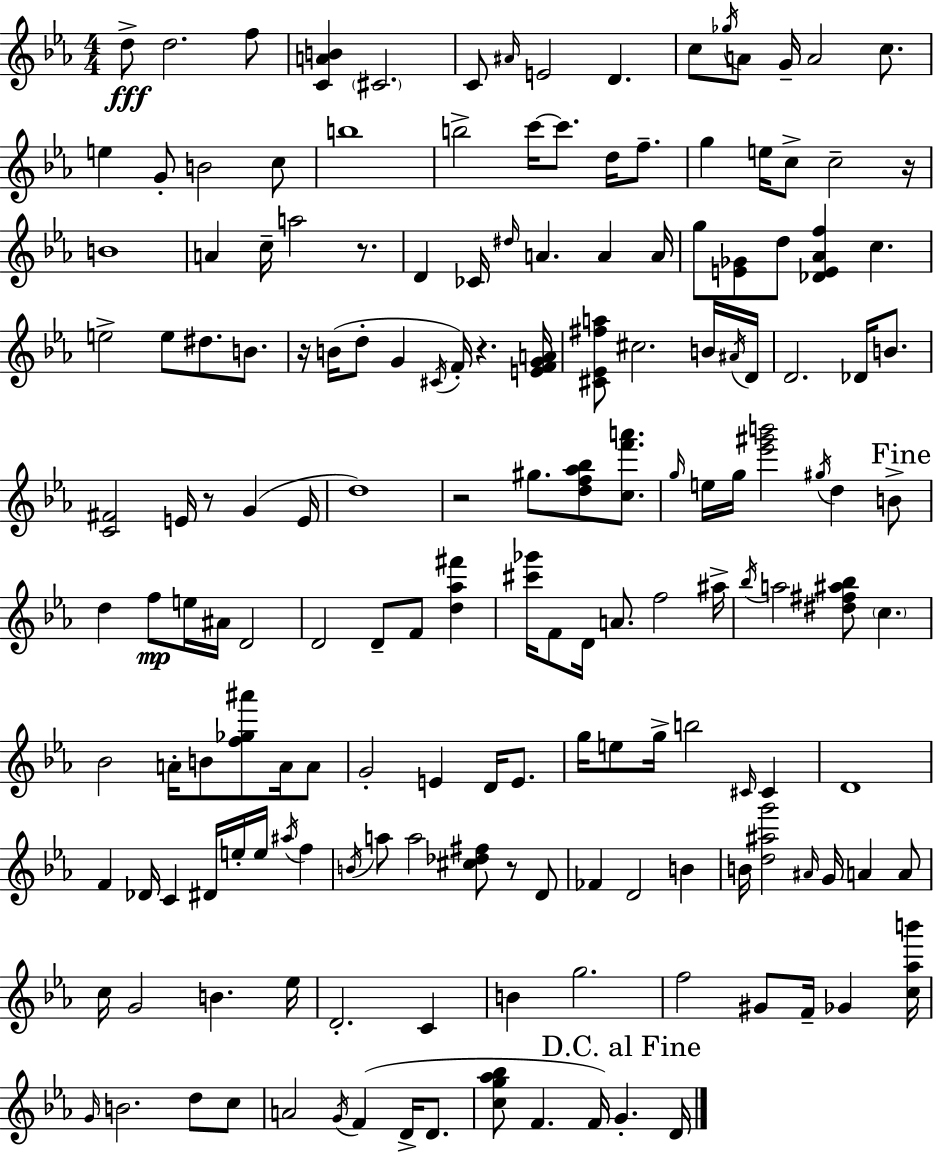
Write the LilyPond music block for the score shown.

{
  \clef treble
  \numericTimeSignature
  \time 4/4
  \key c \minor
  d''8->\fff d''2. f''8 | <c' a' b'>4 \parenthesize cis'2. | c'8 \grace { ais'16 } e'2 d'4. | c''8 \acciaccatura { ges''16 } a'8 g'16-- a'2 c''8. | \break e''4 g'8-. b'2 c''8 | b''1 | b''2-> c'''16~ c'''8. d''16 f''8.-- | g''4 e''16 c''8-> c''2-- r16 | \break b'1 | a'4 c''16-- a''2 r8. | d'4 ces'16 \grace { dis''16 } a'4. a'4 a'16 | g''8 <e' ges'>8 d''8 <des' e' aes' f''>4 c''4. | \break e''2-> e''8 dis''8. b'8. | r16 b'16( d''8-. g'4 \acciaccatura { cis'16 }) f'16-. r4. <e' f' g' a'>16 | <cis' ees' fis'' a''>8 cis''2. b'16 \acciaccatura { ais'16 } d'16 | d'2. des'16 b'8. | \break <c' fis'>2 e'16 r8 g'4( e'16 | d''1) | r2 gis''8. <d'' f'' aes'' bes''>8 <c'' f''' a'''>8. | \grace { g''16 } e''16 g''16 <ees''' gis''' b'''>2 \acciaccatura { gis''16 } d''4 b'8-> | \break \once \override Score.RehearsalMark.break-visibility = #begin-of-line-invisible \once \override Score.RehearsalMark.self-alignment-X = #RIGHT \mark "Fine" d''4 f''8\mp e''16 ais'16 d'2 | d'2 d'8-- f'8 <d'' aes'' fis'''>4 | <cis''' ges'''>16 f'8 d'16 a'8. f''2 ais''16-> | \acciaccatura { bes''16 } a''2 <dis'' fis'' ais'' bes''>8 \parenthesize c''4. | \break bes'2 a'16-. b'8 <f'' ges'' ais'''>8 a'16 a'8 | g'2-. e'4 d'16 e'8. | g''16 e''8 g''16-> b''2 \grace { cis'16 } cis'4 | d'1 | \break f'4 des'16 c'4 dis'16 e''16-. e''16 \acciaccatura { ais''16 } f''4 | \acciaccatura { b'16 } a''8 a''2 <cis'' des'' fis''>8 r8 d'8 | fes'4 d'2 b'4 | b'16 <d'' ais'' g'''>2 \grace { ais'16 } g'16 a'4 a'8 | \break c''16 g'2 b'4. ees''16 | d'2.-. c'4 | b'4 g''2. | f''2 gis'8 f'16-- ges'4 <c'' aes'' b'''>16 | \break \grace { g'16 } b'2. d''8 c''8 | a'2 \acciaccatura { g'16 } f'4( d'16-> d'8. | <c'' g'' aes'' bes''>8 f'4. f'16) g'4.-. d'16 | \once \override Score.RehearsalMark.break-visibility = #begin-of-line-invisible \once \override Score.RehearsalMark.self-alignment-X = #RIGHT \mark "D.C. al Fine" \bar "|."
}